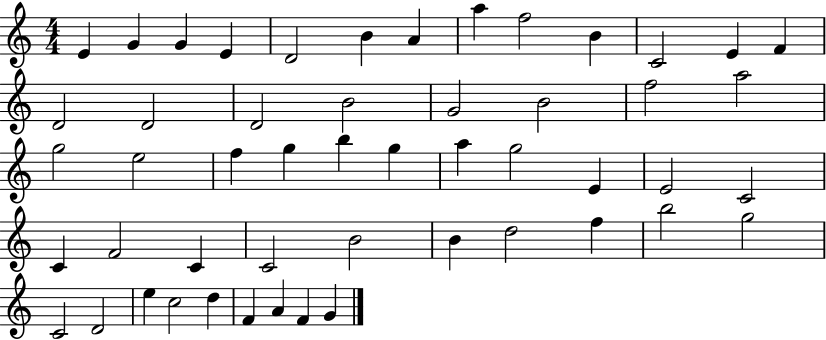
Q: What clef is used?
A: treble